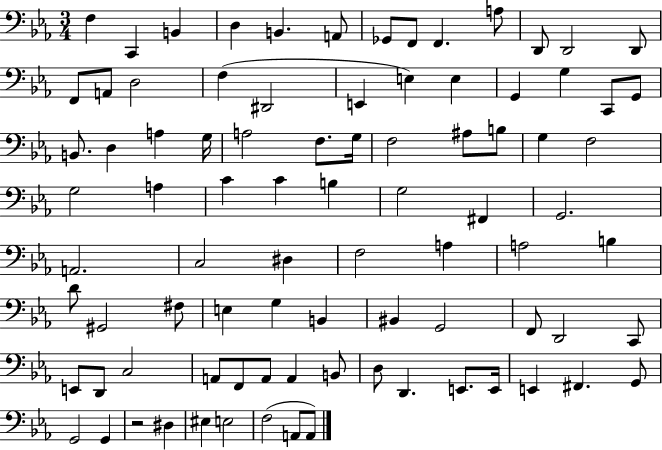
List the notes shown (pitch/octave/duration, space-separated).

F3/q C2/q B2/q D3/q B2/q. A2/e Gb2/e F2/e F2/q. A3/e D2/e D2/h D2/e F2/e A2/e D3/h F3/q D#2/h E2/q E3/q E3/q G2/q G3/q C2/e G2/e B2/e. D3/q A3/q G3/s A3/h F3/e. G3/s F3/h A#3/e B3/e G3/q F3/h G3/h A3/q C4/q C4/q B3/q G3/h F#2/q G2/h. A2/h. C3/h D#3/q F3/h A3/q A3/h B3/q D4/e G#2/h F#3/e E3/q G3/q B2/q B#2/q G2/h F2/e D2/h C2/e E2/e D2/e C3/h A2/e F2/e A2/e A2/q B2/e D3/e D2/q. E2/e. E2/s E2/q F#2/q. G2/e G2/h G2/q R/h D#3/q E#3/q E3/h F3/h A2/e A2/e